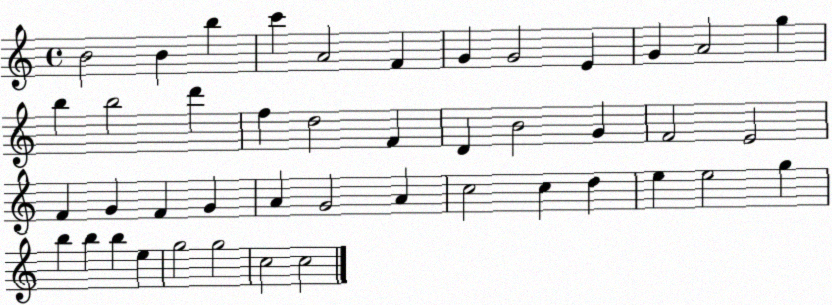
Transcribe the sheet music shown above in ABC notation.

X:1
T:
M:C
L:1/8
K:C
B4 B2 b2 | c'2 A4 F2 | G2 G4 E2 | G2 A4 g2 |
b2 b4 d'2 | f2 d4 F2 | D2 B4 G2 | F4 E4 |
F2 G2 F2 G2 | A2 G4 A2 | c4 c2 d2 | e2 e4 g2 |
b2 b2 b2 e2 | g4 g4 | c4 c4 |]